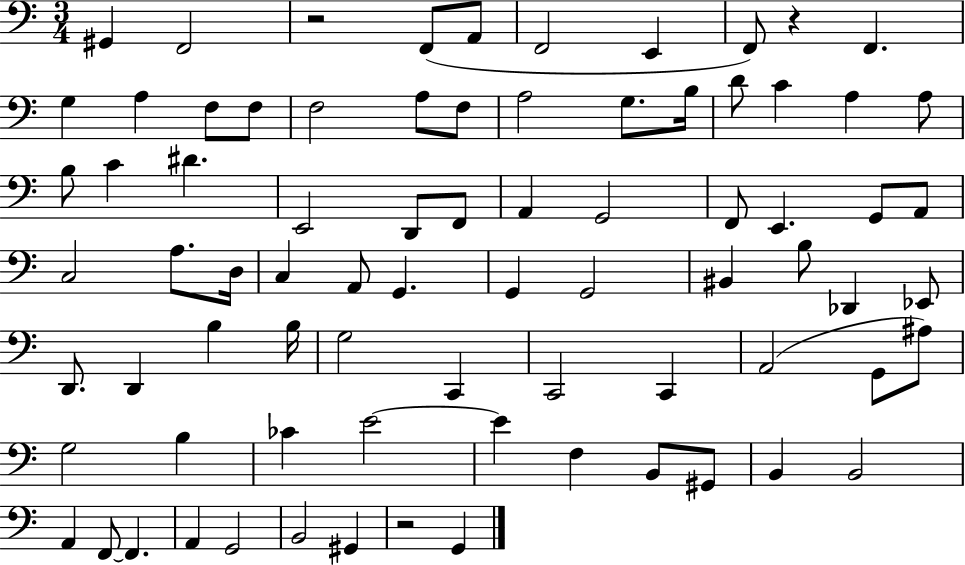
G#2/q F2/h R/h F2/e A2/e F2/h E2/q F2/e R/q F2/q. G3/q A3/q F3/e F3/e F3/h A3/e F3/e A3/h G3/e. B3/s D4/e C4/q A3/q A3/e B3/e C4/q D#4/q. E2/h D2/e F2/e A2/q G2/h F2/e E2/q. G2/e A2/e C3/h A3/e. D3/s C3/q A2/e G2/q. G2/q G2/h B#2/q B3/e Db2/q Eb2/e D2/e. D2/q B3/q B3/s G3/h C2/q C2/h C2/q A2/h G2/e A#3/e G3/h B3/q Cb4/q E4/h E4/q F3/q B2/e G#2/e B2/q B2/h A2/q F2/e F2/q. A2/q G2/h B2/h G#2/q R/h G2/q